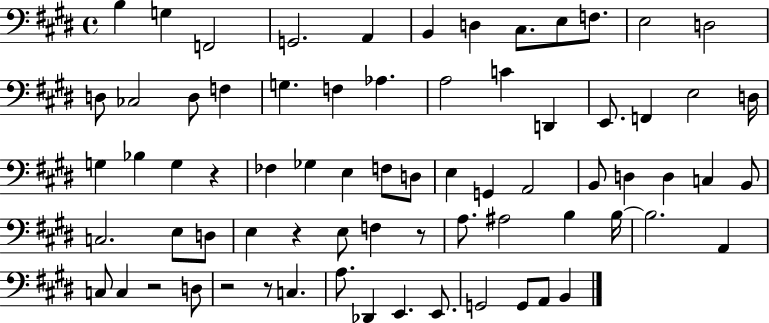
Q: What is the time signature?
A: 4/4